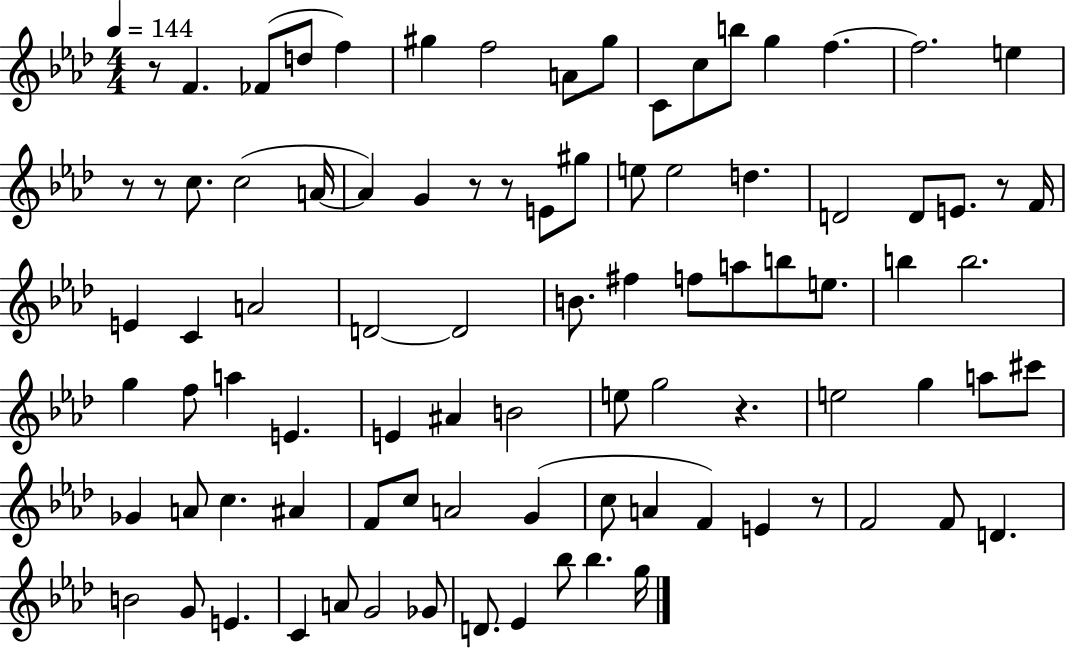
{
  \clef treble
  \numericTimeSignature
  \time 4/4
  \key aes \major
  \tempo 4 = 144
  r8 f'4. fes'8( d''8 f''4) | gis''4 f''2 a'8 gis''8 | c'8 c''8 b''8 g''4 f''4.~ | f''2. e''4 | \break r8 r8 c''8. c''2( a'16~ | a'4) g'4 r8 r8 e'8 gis''8 | e''8 e''2 d''4. | d'2 d'8 e'8. r8 f'16 | \break e'4 c'4 a'2 | d'2~ d'2 | b'8. fis''4 f''8 a''8 b''8 e''8. | b''4 b''2. | \break g''4 f''8 a''4 e'4. | e'4 ais'4 b'2 | e''8 g''2 r4. | e''2 g''4 a''8 cis'''8 | \break ges'4 a'8 c''4. ais'4 | f'8 c''8 a'2 g'4( | c''8 a'4 f'4) e'4 r8 | f'2 f'8 d'4. | \break b'2 g'8 e'4. | c'4 a'8 g'2 ges'8 | d'8. ees'4 bes''8 bes''4. g''16 | \bar "|."
}